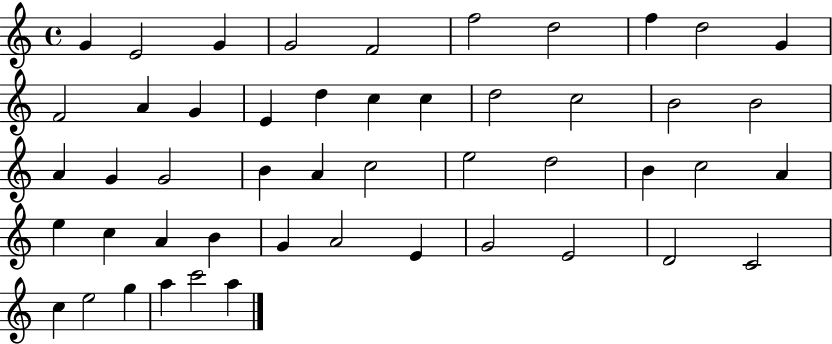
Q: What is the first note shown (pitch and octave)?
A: G4